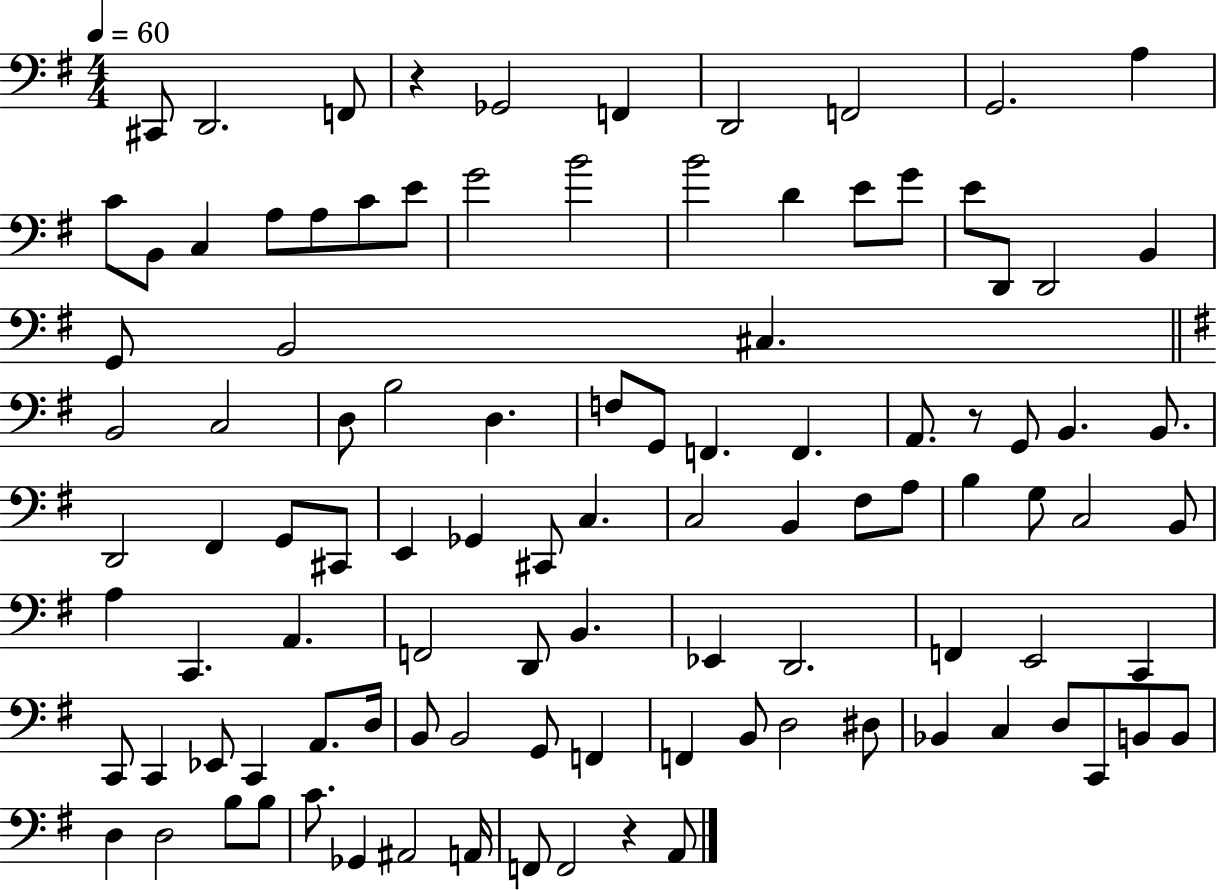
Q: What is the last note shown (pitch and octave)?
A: A2